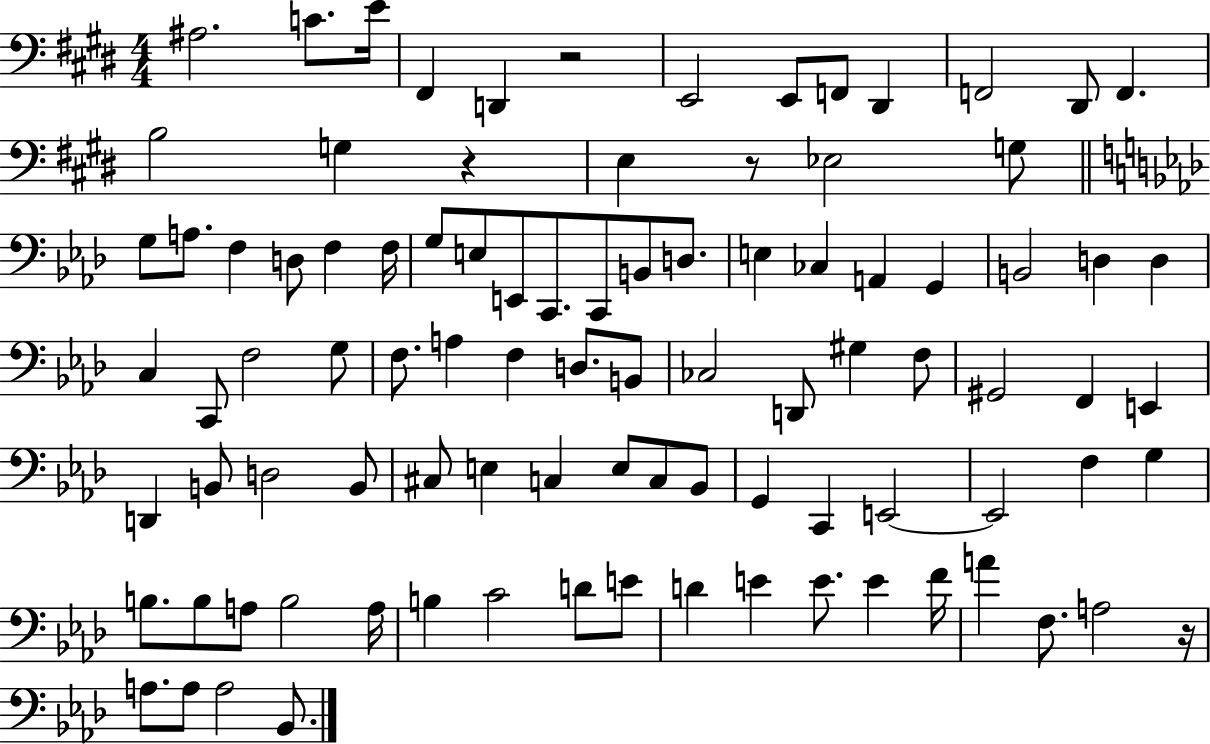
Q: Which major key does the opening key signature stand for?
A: E major